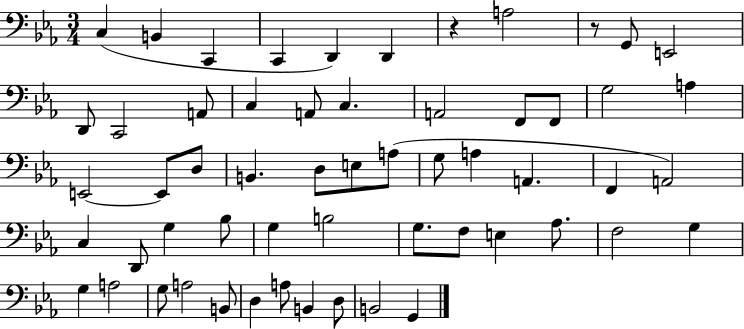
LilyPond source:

{
  \clef bass
  \numericTimeSignature
  \time 3/4
  \key ees \major
  c4( b,4 c,4 | c,4 d,4) d,4 | r4 a2 | r8 g,8 e,2 | \break d,8 c,2 a,8 | c4 a,8 c4. | a,2 f,8 f,8 | g2 a4 | \break e,2~ e,8 d8 | b,4. d8 e8 a8( | g8 a4 a,4. | f,4 a,2) | \break c4 d,8 g4 bes8 | g4 b2 | g8. f8 e4 aes8. | f2 g4 | \break g4 a2 | g8 a2 b,8 | d4 a8 b,4 d8 | b,2 g,4 | \break \bar "|."
}